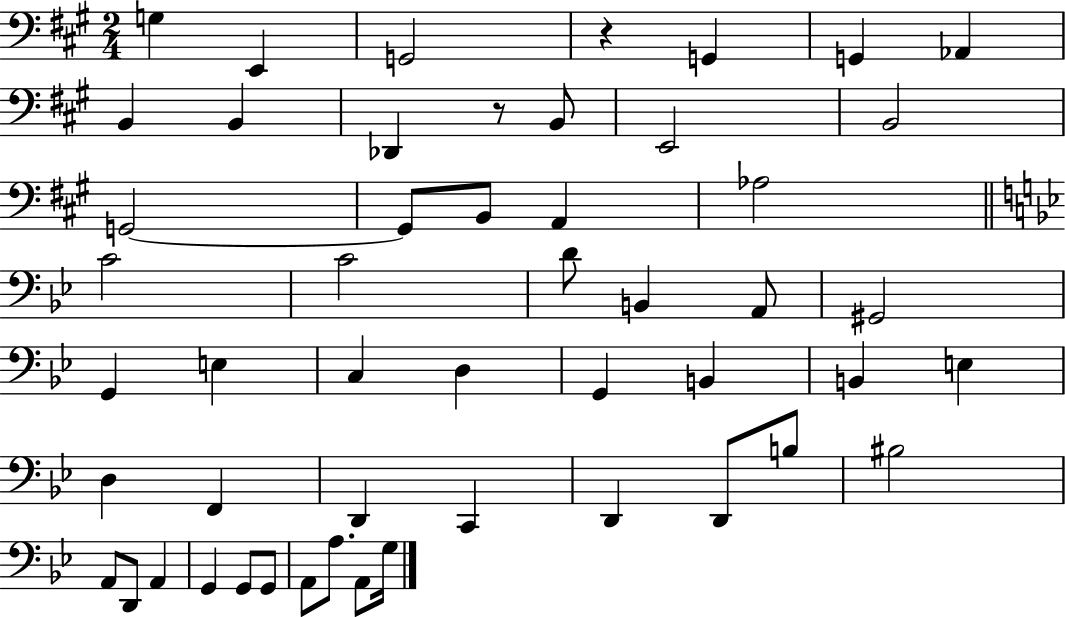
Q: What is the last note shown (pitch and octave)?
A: G3